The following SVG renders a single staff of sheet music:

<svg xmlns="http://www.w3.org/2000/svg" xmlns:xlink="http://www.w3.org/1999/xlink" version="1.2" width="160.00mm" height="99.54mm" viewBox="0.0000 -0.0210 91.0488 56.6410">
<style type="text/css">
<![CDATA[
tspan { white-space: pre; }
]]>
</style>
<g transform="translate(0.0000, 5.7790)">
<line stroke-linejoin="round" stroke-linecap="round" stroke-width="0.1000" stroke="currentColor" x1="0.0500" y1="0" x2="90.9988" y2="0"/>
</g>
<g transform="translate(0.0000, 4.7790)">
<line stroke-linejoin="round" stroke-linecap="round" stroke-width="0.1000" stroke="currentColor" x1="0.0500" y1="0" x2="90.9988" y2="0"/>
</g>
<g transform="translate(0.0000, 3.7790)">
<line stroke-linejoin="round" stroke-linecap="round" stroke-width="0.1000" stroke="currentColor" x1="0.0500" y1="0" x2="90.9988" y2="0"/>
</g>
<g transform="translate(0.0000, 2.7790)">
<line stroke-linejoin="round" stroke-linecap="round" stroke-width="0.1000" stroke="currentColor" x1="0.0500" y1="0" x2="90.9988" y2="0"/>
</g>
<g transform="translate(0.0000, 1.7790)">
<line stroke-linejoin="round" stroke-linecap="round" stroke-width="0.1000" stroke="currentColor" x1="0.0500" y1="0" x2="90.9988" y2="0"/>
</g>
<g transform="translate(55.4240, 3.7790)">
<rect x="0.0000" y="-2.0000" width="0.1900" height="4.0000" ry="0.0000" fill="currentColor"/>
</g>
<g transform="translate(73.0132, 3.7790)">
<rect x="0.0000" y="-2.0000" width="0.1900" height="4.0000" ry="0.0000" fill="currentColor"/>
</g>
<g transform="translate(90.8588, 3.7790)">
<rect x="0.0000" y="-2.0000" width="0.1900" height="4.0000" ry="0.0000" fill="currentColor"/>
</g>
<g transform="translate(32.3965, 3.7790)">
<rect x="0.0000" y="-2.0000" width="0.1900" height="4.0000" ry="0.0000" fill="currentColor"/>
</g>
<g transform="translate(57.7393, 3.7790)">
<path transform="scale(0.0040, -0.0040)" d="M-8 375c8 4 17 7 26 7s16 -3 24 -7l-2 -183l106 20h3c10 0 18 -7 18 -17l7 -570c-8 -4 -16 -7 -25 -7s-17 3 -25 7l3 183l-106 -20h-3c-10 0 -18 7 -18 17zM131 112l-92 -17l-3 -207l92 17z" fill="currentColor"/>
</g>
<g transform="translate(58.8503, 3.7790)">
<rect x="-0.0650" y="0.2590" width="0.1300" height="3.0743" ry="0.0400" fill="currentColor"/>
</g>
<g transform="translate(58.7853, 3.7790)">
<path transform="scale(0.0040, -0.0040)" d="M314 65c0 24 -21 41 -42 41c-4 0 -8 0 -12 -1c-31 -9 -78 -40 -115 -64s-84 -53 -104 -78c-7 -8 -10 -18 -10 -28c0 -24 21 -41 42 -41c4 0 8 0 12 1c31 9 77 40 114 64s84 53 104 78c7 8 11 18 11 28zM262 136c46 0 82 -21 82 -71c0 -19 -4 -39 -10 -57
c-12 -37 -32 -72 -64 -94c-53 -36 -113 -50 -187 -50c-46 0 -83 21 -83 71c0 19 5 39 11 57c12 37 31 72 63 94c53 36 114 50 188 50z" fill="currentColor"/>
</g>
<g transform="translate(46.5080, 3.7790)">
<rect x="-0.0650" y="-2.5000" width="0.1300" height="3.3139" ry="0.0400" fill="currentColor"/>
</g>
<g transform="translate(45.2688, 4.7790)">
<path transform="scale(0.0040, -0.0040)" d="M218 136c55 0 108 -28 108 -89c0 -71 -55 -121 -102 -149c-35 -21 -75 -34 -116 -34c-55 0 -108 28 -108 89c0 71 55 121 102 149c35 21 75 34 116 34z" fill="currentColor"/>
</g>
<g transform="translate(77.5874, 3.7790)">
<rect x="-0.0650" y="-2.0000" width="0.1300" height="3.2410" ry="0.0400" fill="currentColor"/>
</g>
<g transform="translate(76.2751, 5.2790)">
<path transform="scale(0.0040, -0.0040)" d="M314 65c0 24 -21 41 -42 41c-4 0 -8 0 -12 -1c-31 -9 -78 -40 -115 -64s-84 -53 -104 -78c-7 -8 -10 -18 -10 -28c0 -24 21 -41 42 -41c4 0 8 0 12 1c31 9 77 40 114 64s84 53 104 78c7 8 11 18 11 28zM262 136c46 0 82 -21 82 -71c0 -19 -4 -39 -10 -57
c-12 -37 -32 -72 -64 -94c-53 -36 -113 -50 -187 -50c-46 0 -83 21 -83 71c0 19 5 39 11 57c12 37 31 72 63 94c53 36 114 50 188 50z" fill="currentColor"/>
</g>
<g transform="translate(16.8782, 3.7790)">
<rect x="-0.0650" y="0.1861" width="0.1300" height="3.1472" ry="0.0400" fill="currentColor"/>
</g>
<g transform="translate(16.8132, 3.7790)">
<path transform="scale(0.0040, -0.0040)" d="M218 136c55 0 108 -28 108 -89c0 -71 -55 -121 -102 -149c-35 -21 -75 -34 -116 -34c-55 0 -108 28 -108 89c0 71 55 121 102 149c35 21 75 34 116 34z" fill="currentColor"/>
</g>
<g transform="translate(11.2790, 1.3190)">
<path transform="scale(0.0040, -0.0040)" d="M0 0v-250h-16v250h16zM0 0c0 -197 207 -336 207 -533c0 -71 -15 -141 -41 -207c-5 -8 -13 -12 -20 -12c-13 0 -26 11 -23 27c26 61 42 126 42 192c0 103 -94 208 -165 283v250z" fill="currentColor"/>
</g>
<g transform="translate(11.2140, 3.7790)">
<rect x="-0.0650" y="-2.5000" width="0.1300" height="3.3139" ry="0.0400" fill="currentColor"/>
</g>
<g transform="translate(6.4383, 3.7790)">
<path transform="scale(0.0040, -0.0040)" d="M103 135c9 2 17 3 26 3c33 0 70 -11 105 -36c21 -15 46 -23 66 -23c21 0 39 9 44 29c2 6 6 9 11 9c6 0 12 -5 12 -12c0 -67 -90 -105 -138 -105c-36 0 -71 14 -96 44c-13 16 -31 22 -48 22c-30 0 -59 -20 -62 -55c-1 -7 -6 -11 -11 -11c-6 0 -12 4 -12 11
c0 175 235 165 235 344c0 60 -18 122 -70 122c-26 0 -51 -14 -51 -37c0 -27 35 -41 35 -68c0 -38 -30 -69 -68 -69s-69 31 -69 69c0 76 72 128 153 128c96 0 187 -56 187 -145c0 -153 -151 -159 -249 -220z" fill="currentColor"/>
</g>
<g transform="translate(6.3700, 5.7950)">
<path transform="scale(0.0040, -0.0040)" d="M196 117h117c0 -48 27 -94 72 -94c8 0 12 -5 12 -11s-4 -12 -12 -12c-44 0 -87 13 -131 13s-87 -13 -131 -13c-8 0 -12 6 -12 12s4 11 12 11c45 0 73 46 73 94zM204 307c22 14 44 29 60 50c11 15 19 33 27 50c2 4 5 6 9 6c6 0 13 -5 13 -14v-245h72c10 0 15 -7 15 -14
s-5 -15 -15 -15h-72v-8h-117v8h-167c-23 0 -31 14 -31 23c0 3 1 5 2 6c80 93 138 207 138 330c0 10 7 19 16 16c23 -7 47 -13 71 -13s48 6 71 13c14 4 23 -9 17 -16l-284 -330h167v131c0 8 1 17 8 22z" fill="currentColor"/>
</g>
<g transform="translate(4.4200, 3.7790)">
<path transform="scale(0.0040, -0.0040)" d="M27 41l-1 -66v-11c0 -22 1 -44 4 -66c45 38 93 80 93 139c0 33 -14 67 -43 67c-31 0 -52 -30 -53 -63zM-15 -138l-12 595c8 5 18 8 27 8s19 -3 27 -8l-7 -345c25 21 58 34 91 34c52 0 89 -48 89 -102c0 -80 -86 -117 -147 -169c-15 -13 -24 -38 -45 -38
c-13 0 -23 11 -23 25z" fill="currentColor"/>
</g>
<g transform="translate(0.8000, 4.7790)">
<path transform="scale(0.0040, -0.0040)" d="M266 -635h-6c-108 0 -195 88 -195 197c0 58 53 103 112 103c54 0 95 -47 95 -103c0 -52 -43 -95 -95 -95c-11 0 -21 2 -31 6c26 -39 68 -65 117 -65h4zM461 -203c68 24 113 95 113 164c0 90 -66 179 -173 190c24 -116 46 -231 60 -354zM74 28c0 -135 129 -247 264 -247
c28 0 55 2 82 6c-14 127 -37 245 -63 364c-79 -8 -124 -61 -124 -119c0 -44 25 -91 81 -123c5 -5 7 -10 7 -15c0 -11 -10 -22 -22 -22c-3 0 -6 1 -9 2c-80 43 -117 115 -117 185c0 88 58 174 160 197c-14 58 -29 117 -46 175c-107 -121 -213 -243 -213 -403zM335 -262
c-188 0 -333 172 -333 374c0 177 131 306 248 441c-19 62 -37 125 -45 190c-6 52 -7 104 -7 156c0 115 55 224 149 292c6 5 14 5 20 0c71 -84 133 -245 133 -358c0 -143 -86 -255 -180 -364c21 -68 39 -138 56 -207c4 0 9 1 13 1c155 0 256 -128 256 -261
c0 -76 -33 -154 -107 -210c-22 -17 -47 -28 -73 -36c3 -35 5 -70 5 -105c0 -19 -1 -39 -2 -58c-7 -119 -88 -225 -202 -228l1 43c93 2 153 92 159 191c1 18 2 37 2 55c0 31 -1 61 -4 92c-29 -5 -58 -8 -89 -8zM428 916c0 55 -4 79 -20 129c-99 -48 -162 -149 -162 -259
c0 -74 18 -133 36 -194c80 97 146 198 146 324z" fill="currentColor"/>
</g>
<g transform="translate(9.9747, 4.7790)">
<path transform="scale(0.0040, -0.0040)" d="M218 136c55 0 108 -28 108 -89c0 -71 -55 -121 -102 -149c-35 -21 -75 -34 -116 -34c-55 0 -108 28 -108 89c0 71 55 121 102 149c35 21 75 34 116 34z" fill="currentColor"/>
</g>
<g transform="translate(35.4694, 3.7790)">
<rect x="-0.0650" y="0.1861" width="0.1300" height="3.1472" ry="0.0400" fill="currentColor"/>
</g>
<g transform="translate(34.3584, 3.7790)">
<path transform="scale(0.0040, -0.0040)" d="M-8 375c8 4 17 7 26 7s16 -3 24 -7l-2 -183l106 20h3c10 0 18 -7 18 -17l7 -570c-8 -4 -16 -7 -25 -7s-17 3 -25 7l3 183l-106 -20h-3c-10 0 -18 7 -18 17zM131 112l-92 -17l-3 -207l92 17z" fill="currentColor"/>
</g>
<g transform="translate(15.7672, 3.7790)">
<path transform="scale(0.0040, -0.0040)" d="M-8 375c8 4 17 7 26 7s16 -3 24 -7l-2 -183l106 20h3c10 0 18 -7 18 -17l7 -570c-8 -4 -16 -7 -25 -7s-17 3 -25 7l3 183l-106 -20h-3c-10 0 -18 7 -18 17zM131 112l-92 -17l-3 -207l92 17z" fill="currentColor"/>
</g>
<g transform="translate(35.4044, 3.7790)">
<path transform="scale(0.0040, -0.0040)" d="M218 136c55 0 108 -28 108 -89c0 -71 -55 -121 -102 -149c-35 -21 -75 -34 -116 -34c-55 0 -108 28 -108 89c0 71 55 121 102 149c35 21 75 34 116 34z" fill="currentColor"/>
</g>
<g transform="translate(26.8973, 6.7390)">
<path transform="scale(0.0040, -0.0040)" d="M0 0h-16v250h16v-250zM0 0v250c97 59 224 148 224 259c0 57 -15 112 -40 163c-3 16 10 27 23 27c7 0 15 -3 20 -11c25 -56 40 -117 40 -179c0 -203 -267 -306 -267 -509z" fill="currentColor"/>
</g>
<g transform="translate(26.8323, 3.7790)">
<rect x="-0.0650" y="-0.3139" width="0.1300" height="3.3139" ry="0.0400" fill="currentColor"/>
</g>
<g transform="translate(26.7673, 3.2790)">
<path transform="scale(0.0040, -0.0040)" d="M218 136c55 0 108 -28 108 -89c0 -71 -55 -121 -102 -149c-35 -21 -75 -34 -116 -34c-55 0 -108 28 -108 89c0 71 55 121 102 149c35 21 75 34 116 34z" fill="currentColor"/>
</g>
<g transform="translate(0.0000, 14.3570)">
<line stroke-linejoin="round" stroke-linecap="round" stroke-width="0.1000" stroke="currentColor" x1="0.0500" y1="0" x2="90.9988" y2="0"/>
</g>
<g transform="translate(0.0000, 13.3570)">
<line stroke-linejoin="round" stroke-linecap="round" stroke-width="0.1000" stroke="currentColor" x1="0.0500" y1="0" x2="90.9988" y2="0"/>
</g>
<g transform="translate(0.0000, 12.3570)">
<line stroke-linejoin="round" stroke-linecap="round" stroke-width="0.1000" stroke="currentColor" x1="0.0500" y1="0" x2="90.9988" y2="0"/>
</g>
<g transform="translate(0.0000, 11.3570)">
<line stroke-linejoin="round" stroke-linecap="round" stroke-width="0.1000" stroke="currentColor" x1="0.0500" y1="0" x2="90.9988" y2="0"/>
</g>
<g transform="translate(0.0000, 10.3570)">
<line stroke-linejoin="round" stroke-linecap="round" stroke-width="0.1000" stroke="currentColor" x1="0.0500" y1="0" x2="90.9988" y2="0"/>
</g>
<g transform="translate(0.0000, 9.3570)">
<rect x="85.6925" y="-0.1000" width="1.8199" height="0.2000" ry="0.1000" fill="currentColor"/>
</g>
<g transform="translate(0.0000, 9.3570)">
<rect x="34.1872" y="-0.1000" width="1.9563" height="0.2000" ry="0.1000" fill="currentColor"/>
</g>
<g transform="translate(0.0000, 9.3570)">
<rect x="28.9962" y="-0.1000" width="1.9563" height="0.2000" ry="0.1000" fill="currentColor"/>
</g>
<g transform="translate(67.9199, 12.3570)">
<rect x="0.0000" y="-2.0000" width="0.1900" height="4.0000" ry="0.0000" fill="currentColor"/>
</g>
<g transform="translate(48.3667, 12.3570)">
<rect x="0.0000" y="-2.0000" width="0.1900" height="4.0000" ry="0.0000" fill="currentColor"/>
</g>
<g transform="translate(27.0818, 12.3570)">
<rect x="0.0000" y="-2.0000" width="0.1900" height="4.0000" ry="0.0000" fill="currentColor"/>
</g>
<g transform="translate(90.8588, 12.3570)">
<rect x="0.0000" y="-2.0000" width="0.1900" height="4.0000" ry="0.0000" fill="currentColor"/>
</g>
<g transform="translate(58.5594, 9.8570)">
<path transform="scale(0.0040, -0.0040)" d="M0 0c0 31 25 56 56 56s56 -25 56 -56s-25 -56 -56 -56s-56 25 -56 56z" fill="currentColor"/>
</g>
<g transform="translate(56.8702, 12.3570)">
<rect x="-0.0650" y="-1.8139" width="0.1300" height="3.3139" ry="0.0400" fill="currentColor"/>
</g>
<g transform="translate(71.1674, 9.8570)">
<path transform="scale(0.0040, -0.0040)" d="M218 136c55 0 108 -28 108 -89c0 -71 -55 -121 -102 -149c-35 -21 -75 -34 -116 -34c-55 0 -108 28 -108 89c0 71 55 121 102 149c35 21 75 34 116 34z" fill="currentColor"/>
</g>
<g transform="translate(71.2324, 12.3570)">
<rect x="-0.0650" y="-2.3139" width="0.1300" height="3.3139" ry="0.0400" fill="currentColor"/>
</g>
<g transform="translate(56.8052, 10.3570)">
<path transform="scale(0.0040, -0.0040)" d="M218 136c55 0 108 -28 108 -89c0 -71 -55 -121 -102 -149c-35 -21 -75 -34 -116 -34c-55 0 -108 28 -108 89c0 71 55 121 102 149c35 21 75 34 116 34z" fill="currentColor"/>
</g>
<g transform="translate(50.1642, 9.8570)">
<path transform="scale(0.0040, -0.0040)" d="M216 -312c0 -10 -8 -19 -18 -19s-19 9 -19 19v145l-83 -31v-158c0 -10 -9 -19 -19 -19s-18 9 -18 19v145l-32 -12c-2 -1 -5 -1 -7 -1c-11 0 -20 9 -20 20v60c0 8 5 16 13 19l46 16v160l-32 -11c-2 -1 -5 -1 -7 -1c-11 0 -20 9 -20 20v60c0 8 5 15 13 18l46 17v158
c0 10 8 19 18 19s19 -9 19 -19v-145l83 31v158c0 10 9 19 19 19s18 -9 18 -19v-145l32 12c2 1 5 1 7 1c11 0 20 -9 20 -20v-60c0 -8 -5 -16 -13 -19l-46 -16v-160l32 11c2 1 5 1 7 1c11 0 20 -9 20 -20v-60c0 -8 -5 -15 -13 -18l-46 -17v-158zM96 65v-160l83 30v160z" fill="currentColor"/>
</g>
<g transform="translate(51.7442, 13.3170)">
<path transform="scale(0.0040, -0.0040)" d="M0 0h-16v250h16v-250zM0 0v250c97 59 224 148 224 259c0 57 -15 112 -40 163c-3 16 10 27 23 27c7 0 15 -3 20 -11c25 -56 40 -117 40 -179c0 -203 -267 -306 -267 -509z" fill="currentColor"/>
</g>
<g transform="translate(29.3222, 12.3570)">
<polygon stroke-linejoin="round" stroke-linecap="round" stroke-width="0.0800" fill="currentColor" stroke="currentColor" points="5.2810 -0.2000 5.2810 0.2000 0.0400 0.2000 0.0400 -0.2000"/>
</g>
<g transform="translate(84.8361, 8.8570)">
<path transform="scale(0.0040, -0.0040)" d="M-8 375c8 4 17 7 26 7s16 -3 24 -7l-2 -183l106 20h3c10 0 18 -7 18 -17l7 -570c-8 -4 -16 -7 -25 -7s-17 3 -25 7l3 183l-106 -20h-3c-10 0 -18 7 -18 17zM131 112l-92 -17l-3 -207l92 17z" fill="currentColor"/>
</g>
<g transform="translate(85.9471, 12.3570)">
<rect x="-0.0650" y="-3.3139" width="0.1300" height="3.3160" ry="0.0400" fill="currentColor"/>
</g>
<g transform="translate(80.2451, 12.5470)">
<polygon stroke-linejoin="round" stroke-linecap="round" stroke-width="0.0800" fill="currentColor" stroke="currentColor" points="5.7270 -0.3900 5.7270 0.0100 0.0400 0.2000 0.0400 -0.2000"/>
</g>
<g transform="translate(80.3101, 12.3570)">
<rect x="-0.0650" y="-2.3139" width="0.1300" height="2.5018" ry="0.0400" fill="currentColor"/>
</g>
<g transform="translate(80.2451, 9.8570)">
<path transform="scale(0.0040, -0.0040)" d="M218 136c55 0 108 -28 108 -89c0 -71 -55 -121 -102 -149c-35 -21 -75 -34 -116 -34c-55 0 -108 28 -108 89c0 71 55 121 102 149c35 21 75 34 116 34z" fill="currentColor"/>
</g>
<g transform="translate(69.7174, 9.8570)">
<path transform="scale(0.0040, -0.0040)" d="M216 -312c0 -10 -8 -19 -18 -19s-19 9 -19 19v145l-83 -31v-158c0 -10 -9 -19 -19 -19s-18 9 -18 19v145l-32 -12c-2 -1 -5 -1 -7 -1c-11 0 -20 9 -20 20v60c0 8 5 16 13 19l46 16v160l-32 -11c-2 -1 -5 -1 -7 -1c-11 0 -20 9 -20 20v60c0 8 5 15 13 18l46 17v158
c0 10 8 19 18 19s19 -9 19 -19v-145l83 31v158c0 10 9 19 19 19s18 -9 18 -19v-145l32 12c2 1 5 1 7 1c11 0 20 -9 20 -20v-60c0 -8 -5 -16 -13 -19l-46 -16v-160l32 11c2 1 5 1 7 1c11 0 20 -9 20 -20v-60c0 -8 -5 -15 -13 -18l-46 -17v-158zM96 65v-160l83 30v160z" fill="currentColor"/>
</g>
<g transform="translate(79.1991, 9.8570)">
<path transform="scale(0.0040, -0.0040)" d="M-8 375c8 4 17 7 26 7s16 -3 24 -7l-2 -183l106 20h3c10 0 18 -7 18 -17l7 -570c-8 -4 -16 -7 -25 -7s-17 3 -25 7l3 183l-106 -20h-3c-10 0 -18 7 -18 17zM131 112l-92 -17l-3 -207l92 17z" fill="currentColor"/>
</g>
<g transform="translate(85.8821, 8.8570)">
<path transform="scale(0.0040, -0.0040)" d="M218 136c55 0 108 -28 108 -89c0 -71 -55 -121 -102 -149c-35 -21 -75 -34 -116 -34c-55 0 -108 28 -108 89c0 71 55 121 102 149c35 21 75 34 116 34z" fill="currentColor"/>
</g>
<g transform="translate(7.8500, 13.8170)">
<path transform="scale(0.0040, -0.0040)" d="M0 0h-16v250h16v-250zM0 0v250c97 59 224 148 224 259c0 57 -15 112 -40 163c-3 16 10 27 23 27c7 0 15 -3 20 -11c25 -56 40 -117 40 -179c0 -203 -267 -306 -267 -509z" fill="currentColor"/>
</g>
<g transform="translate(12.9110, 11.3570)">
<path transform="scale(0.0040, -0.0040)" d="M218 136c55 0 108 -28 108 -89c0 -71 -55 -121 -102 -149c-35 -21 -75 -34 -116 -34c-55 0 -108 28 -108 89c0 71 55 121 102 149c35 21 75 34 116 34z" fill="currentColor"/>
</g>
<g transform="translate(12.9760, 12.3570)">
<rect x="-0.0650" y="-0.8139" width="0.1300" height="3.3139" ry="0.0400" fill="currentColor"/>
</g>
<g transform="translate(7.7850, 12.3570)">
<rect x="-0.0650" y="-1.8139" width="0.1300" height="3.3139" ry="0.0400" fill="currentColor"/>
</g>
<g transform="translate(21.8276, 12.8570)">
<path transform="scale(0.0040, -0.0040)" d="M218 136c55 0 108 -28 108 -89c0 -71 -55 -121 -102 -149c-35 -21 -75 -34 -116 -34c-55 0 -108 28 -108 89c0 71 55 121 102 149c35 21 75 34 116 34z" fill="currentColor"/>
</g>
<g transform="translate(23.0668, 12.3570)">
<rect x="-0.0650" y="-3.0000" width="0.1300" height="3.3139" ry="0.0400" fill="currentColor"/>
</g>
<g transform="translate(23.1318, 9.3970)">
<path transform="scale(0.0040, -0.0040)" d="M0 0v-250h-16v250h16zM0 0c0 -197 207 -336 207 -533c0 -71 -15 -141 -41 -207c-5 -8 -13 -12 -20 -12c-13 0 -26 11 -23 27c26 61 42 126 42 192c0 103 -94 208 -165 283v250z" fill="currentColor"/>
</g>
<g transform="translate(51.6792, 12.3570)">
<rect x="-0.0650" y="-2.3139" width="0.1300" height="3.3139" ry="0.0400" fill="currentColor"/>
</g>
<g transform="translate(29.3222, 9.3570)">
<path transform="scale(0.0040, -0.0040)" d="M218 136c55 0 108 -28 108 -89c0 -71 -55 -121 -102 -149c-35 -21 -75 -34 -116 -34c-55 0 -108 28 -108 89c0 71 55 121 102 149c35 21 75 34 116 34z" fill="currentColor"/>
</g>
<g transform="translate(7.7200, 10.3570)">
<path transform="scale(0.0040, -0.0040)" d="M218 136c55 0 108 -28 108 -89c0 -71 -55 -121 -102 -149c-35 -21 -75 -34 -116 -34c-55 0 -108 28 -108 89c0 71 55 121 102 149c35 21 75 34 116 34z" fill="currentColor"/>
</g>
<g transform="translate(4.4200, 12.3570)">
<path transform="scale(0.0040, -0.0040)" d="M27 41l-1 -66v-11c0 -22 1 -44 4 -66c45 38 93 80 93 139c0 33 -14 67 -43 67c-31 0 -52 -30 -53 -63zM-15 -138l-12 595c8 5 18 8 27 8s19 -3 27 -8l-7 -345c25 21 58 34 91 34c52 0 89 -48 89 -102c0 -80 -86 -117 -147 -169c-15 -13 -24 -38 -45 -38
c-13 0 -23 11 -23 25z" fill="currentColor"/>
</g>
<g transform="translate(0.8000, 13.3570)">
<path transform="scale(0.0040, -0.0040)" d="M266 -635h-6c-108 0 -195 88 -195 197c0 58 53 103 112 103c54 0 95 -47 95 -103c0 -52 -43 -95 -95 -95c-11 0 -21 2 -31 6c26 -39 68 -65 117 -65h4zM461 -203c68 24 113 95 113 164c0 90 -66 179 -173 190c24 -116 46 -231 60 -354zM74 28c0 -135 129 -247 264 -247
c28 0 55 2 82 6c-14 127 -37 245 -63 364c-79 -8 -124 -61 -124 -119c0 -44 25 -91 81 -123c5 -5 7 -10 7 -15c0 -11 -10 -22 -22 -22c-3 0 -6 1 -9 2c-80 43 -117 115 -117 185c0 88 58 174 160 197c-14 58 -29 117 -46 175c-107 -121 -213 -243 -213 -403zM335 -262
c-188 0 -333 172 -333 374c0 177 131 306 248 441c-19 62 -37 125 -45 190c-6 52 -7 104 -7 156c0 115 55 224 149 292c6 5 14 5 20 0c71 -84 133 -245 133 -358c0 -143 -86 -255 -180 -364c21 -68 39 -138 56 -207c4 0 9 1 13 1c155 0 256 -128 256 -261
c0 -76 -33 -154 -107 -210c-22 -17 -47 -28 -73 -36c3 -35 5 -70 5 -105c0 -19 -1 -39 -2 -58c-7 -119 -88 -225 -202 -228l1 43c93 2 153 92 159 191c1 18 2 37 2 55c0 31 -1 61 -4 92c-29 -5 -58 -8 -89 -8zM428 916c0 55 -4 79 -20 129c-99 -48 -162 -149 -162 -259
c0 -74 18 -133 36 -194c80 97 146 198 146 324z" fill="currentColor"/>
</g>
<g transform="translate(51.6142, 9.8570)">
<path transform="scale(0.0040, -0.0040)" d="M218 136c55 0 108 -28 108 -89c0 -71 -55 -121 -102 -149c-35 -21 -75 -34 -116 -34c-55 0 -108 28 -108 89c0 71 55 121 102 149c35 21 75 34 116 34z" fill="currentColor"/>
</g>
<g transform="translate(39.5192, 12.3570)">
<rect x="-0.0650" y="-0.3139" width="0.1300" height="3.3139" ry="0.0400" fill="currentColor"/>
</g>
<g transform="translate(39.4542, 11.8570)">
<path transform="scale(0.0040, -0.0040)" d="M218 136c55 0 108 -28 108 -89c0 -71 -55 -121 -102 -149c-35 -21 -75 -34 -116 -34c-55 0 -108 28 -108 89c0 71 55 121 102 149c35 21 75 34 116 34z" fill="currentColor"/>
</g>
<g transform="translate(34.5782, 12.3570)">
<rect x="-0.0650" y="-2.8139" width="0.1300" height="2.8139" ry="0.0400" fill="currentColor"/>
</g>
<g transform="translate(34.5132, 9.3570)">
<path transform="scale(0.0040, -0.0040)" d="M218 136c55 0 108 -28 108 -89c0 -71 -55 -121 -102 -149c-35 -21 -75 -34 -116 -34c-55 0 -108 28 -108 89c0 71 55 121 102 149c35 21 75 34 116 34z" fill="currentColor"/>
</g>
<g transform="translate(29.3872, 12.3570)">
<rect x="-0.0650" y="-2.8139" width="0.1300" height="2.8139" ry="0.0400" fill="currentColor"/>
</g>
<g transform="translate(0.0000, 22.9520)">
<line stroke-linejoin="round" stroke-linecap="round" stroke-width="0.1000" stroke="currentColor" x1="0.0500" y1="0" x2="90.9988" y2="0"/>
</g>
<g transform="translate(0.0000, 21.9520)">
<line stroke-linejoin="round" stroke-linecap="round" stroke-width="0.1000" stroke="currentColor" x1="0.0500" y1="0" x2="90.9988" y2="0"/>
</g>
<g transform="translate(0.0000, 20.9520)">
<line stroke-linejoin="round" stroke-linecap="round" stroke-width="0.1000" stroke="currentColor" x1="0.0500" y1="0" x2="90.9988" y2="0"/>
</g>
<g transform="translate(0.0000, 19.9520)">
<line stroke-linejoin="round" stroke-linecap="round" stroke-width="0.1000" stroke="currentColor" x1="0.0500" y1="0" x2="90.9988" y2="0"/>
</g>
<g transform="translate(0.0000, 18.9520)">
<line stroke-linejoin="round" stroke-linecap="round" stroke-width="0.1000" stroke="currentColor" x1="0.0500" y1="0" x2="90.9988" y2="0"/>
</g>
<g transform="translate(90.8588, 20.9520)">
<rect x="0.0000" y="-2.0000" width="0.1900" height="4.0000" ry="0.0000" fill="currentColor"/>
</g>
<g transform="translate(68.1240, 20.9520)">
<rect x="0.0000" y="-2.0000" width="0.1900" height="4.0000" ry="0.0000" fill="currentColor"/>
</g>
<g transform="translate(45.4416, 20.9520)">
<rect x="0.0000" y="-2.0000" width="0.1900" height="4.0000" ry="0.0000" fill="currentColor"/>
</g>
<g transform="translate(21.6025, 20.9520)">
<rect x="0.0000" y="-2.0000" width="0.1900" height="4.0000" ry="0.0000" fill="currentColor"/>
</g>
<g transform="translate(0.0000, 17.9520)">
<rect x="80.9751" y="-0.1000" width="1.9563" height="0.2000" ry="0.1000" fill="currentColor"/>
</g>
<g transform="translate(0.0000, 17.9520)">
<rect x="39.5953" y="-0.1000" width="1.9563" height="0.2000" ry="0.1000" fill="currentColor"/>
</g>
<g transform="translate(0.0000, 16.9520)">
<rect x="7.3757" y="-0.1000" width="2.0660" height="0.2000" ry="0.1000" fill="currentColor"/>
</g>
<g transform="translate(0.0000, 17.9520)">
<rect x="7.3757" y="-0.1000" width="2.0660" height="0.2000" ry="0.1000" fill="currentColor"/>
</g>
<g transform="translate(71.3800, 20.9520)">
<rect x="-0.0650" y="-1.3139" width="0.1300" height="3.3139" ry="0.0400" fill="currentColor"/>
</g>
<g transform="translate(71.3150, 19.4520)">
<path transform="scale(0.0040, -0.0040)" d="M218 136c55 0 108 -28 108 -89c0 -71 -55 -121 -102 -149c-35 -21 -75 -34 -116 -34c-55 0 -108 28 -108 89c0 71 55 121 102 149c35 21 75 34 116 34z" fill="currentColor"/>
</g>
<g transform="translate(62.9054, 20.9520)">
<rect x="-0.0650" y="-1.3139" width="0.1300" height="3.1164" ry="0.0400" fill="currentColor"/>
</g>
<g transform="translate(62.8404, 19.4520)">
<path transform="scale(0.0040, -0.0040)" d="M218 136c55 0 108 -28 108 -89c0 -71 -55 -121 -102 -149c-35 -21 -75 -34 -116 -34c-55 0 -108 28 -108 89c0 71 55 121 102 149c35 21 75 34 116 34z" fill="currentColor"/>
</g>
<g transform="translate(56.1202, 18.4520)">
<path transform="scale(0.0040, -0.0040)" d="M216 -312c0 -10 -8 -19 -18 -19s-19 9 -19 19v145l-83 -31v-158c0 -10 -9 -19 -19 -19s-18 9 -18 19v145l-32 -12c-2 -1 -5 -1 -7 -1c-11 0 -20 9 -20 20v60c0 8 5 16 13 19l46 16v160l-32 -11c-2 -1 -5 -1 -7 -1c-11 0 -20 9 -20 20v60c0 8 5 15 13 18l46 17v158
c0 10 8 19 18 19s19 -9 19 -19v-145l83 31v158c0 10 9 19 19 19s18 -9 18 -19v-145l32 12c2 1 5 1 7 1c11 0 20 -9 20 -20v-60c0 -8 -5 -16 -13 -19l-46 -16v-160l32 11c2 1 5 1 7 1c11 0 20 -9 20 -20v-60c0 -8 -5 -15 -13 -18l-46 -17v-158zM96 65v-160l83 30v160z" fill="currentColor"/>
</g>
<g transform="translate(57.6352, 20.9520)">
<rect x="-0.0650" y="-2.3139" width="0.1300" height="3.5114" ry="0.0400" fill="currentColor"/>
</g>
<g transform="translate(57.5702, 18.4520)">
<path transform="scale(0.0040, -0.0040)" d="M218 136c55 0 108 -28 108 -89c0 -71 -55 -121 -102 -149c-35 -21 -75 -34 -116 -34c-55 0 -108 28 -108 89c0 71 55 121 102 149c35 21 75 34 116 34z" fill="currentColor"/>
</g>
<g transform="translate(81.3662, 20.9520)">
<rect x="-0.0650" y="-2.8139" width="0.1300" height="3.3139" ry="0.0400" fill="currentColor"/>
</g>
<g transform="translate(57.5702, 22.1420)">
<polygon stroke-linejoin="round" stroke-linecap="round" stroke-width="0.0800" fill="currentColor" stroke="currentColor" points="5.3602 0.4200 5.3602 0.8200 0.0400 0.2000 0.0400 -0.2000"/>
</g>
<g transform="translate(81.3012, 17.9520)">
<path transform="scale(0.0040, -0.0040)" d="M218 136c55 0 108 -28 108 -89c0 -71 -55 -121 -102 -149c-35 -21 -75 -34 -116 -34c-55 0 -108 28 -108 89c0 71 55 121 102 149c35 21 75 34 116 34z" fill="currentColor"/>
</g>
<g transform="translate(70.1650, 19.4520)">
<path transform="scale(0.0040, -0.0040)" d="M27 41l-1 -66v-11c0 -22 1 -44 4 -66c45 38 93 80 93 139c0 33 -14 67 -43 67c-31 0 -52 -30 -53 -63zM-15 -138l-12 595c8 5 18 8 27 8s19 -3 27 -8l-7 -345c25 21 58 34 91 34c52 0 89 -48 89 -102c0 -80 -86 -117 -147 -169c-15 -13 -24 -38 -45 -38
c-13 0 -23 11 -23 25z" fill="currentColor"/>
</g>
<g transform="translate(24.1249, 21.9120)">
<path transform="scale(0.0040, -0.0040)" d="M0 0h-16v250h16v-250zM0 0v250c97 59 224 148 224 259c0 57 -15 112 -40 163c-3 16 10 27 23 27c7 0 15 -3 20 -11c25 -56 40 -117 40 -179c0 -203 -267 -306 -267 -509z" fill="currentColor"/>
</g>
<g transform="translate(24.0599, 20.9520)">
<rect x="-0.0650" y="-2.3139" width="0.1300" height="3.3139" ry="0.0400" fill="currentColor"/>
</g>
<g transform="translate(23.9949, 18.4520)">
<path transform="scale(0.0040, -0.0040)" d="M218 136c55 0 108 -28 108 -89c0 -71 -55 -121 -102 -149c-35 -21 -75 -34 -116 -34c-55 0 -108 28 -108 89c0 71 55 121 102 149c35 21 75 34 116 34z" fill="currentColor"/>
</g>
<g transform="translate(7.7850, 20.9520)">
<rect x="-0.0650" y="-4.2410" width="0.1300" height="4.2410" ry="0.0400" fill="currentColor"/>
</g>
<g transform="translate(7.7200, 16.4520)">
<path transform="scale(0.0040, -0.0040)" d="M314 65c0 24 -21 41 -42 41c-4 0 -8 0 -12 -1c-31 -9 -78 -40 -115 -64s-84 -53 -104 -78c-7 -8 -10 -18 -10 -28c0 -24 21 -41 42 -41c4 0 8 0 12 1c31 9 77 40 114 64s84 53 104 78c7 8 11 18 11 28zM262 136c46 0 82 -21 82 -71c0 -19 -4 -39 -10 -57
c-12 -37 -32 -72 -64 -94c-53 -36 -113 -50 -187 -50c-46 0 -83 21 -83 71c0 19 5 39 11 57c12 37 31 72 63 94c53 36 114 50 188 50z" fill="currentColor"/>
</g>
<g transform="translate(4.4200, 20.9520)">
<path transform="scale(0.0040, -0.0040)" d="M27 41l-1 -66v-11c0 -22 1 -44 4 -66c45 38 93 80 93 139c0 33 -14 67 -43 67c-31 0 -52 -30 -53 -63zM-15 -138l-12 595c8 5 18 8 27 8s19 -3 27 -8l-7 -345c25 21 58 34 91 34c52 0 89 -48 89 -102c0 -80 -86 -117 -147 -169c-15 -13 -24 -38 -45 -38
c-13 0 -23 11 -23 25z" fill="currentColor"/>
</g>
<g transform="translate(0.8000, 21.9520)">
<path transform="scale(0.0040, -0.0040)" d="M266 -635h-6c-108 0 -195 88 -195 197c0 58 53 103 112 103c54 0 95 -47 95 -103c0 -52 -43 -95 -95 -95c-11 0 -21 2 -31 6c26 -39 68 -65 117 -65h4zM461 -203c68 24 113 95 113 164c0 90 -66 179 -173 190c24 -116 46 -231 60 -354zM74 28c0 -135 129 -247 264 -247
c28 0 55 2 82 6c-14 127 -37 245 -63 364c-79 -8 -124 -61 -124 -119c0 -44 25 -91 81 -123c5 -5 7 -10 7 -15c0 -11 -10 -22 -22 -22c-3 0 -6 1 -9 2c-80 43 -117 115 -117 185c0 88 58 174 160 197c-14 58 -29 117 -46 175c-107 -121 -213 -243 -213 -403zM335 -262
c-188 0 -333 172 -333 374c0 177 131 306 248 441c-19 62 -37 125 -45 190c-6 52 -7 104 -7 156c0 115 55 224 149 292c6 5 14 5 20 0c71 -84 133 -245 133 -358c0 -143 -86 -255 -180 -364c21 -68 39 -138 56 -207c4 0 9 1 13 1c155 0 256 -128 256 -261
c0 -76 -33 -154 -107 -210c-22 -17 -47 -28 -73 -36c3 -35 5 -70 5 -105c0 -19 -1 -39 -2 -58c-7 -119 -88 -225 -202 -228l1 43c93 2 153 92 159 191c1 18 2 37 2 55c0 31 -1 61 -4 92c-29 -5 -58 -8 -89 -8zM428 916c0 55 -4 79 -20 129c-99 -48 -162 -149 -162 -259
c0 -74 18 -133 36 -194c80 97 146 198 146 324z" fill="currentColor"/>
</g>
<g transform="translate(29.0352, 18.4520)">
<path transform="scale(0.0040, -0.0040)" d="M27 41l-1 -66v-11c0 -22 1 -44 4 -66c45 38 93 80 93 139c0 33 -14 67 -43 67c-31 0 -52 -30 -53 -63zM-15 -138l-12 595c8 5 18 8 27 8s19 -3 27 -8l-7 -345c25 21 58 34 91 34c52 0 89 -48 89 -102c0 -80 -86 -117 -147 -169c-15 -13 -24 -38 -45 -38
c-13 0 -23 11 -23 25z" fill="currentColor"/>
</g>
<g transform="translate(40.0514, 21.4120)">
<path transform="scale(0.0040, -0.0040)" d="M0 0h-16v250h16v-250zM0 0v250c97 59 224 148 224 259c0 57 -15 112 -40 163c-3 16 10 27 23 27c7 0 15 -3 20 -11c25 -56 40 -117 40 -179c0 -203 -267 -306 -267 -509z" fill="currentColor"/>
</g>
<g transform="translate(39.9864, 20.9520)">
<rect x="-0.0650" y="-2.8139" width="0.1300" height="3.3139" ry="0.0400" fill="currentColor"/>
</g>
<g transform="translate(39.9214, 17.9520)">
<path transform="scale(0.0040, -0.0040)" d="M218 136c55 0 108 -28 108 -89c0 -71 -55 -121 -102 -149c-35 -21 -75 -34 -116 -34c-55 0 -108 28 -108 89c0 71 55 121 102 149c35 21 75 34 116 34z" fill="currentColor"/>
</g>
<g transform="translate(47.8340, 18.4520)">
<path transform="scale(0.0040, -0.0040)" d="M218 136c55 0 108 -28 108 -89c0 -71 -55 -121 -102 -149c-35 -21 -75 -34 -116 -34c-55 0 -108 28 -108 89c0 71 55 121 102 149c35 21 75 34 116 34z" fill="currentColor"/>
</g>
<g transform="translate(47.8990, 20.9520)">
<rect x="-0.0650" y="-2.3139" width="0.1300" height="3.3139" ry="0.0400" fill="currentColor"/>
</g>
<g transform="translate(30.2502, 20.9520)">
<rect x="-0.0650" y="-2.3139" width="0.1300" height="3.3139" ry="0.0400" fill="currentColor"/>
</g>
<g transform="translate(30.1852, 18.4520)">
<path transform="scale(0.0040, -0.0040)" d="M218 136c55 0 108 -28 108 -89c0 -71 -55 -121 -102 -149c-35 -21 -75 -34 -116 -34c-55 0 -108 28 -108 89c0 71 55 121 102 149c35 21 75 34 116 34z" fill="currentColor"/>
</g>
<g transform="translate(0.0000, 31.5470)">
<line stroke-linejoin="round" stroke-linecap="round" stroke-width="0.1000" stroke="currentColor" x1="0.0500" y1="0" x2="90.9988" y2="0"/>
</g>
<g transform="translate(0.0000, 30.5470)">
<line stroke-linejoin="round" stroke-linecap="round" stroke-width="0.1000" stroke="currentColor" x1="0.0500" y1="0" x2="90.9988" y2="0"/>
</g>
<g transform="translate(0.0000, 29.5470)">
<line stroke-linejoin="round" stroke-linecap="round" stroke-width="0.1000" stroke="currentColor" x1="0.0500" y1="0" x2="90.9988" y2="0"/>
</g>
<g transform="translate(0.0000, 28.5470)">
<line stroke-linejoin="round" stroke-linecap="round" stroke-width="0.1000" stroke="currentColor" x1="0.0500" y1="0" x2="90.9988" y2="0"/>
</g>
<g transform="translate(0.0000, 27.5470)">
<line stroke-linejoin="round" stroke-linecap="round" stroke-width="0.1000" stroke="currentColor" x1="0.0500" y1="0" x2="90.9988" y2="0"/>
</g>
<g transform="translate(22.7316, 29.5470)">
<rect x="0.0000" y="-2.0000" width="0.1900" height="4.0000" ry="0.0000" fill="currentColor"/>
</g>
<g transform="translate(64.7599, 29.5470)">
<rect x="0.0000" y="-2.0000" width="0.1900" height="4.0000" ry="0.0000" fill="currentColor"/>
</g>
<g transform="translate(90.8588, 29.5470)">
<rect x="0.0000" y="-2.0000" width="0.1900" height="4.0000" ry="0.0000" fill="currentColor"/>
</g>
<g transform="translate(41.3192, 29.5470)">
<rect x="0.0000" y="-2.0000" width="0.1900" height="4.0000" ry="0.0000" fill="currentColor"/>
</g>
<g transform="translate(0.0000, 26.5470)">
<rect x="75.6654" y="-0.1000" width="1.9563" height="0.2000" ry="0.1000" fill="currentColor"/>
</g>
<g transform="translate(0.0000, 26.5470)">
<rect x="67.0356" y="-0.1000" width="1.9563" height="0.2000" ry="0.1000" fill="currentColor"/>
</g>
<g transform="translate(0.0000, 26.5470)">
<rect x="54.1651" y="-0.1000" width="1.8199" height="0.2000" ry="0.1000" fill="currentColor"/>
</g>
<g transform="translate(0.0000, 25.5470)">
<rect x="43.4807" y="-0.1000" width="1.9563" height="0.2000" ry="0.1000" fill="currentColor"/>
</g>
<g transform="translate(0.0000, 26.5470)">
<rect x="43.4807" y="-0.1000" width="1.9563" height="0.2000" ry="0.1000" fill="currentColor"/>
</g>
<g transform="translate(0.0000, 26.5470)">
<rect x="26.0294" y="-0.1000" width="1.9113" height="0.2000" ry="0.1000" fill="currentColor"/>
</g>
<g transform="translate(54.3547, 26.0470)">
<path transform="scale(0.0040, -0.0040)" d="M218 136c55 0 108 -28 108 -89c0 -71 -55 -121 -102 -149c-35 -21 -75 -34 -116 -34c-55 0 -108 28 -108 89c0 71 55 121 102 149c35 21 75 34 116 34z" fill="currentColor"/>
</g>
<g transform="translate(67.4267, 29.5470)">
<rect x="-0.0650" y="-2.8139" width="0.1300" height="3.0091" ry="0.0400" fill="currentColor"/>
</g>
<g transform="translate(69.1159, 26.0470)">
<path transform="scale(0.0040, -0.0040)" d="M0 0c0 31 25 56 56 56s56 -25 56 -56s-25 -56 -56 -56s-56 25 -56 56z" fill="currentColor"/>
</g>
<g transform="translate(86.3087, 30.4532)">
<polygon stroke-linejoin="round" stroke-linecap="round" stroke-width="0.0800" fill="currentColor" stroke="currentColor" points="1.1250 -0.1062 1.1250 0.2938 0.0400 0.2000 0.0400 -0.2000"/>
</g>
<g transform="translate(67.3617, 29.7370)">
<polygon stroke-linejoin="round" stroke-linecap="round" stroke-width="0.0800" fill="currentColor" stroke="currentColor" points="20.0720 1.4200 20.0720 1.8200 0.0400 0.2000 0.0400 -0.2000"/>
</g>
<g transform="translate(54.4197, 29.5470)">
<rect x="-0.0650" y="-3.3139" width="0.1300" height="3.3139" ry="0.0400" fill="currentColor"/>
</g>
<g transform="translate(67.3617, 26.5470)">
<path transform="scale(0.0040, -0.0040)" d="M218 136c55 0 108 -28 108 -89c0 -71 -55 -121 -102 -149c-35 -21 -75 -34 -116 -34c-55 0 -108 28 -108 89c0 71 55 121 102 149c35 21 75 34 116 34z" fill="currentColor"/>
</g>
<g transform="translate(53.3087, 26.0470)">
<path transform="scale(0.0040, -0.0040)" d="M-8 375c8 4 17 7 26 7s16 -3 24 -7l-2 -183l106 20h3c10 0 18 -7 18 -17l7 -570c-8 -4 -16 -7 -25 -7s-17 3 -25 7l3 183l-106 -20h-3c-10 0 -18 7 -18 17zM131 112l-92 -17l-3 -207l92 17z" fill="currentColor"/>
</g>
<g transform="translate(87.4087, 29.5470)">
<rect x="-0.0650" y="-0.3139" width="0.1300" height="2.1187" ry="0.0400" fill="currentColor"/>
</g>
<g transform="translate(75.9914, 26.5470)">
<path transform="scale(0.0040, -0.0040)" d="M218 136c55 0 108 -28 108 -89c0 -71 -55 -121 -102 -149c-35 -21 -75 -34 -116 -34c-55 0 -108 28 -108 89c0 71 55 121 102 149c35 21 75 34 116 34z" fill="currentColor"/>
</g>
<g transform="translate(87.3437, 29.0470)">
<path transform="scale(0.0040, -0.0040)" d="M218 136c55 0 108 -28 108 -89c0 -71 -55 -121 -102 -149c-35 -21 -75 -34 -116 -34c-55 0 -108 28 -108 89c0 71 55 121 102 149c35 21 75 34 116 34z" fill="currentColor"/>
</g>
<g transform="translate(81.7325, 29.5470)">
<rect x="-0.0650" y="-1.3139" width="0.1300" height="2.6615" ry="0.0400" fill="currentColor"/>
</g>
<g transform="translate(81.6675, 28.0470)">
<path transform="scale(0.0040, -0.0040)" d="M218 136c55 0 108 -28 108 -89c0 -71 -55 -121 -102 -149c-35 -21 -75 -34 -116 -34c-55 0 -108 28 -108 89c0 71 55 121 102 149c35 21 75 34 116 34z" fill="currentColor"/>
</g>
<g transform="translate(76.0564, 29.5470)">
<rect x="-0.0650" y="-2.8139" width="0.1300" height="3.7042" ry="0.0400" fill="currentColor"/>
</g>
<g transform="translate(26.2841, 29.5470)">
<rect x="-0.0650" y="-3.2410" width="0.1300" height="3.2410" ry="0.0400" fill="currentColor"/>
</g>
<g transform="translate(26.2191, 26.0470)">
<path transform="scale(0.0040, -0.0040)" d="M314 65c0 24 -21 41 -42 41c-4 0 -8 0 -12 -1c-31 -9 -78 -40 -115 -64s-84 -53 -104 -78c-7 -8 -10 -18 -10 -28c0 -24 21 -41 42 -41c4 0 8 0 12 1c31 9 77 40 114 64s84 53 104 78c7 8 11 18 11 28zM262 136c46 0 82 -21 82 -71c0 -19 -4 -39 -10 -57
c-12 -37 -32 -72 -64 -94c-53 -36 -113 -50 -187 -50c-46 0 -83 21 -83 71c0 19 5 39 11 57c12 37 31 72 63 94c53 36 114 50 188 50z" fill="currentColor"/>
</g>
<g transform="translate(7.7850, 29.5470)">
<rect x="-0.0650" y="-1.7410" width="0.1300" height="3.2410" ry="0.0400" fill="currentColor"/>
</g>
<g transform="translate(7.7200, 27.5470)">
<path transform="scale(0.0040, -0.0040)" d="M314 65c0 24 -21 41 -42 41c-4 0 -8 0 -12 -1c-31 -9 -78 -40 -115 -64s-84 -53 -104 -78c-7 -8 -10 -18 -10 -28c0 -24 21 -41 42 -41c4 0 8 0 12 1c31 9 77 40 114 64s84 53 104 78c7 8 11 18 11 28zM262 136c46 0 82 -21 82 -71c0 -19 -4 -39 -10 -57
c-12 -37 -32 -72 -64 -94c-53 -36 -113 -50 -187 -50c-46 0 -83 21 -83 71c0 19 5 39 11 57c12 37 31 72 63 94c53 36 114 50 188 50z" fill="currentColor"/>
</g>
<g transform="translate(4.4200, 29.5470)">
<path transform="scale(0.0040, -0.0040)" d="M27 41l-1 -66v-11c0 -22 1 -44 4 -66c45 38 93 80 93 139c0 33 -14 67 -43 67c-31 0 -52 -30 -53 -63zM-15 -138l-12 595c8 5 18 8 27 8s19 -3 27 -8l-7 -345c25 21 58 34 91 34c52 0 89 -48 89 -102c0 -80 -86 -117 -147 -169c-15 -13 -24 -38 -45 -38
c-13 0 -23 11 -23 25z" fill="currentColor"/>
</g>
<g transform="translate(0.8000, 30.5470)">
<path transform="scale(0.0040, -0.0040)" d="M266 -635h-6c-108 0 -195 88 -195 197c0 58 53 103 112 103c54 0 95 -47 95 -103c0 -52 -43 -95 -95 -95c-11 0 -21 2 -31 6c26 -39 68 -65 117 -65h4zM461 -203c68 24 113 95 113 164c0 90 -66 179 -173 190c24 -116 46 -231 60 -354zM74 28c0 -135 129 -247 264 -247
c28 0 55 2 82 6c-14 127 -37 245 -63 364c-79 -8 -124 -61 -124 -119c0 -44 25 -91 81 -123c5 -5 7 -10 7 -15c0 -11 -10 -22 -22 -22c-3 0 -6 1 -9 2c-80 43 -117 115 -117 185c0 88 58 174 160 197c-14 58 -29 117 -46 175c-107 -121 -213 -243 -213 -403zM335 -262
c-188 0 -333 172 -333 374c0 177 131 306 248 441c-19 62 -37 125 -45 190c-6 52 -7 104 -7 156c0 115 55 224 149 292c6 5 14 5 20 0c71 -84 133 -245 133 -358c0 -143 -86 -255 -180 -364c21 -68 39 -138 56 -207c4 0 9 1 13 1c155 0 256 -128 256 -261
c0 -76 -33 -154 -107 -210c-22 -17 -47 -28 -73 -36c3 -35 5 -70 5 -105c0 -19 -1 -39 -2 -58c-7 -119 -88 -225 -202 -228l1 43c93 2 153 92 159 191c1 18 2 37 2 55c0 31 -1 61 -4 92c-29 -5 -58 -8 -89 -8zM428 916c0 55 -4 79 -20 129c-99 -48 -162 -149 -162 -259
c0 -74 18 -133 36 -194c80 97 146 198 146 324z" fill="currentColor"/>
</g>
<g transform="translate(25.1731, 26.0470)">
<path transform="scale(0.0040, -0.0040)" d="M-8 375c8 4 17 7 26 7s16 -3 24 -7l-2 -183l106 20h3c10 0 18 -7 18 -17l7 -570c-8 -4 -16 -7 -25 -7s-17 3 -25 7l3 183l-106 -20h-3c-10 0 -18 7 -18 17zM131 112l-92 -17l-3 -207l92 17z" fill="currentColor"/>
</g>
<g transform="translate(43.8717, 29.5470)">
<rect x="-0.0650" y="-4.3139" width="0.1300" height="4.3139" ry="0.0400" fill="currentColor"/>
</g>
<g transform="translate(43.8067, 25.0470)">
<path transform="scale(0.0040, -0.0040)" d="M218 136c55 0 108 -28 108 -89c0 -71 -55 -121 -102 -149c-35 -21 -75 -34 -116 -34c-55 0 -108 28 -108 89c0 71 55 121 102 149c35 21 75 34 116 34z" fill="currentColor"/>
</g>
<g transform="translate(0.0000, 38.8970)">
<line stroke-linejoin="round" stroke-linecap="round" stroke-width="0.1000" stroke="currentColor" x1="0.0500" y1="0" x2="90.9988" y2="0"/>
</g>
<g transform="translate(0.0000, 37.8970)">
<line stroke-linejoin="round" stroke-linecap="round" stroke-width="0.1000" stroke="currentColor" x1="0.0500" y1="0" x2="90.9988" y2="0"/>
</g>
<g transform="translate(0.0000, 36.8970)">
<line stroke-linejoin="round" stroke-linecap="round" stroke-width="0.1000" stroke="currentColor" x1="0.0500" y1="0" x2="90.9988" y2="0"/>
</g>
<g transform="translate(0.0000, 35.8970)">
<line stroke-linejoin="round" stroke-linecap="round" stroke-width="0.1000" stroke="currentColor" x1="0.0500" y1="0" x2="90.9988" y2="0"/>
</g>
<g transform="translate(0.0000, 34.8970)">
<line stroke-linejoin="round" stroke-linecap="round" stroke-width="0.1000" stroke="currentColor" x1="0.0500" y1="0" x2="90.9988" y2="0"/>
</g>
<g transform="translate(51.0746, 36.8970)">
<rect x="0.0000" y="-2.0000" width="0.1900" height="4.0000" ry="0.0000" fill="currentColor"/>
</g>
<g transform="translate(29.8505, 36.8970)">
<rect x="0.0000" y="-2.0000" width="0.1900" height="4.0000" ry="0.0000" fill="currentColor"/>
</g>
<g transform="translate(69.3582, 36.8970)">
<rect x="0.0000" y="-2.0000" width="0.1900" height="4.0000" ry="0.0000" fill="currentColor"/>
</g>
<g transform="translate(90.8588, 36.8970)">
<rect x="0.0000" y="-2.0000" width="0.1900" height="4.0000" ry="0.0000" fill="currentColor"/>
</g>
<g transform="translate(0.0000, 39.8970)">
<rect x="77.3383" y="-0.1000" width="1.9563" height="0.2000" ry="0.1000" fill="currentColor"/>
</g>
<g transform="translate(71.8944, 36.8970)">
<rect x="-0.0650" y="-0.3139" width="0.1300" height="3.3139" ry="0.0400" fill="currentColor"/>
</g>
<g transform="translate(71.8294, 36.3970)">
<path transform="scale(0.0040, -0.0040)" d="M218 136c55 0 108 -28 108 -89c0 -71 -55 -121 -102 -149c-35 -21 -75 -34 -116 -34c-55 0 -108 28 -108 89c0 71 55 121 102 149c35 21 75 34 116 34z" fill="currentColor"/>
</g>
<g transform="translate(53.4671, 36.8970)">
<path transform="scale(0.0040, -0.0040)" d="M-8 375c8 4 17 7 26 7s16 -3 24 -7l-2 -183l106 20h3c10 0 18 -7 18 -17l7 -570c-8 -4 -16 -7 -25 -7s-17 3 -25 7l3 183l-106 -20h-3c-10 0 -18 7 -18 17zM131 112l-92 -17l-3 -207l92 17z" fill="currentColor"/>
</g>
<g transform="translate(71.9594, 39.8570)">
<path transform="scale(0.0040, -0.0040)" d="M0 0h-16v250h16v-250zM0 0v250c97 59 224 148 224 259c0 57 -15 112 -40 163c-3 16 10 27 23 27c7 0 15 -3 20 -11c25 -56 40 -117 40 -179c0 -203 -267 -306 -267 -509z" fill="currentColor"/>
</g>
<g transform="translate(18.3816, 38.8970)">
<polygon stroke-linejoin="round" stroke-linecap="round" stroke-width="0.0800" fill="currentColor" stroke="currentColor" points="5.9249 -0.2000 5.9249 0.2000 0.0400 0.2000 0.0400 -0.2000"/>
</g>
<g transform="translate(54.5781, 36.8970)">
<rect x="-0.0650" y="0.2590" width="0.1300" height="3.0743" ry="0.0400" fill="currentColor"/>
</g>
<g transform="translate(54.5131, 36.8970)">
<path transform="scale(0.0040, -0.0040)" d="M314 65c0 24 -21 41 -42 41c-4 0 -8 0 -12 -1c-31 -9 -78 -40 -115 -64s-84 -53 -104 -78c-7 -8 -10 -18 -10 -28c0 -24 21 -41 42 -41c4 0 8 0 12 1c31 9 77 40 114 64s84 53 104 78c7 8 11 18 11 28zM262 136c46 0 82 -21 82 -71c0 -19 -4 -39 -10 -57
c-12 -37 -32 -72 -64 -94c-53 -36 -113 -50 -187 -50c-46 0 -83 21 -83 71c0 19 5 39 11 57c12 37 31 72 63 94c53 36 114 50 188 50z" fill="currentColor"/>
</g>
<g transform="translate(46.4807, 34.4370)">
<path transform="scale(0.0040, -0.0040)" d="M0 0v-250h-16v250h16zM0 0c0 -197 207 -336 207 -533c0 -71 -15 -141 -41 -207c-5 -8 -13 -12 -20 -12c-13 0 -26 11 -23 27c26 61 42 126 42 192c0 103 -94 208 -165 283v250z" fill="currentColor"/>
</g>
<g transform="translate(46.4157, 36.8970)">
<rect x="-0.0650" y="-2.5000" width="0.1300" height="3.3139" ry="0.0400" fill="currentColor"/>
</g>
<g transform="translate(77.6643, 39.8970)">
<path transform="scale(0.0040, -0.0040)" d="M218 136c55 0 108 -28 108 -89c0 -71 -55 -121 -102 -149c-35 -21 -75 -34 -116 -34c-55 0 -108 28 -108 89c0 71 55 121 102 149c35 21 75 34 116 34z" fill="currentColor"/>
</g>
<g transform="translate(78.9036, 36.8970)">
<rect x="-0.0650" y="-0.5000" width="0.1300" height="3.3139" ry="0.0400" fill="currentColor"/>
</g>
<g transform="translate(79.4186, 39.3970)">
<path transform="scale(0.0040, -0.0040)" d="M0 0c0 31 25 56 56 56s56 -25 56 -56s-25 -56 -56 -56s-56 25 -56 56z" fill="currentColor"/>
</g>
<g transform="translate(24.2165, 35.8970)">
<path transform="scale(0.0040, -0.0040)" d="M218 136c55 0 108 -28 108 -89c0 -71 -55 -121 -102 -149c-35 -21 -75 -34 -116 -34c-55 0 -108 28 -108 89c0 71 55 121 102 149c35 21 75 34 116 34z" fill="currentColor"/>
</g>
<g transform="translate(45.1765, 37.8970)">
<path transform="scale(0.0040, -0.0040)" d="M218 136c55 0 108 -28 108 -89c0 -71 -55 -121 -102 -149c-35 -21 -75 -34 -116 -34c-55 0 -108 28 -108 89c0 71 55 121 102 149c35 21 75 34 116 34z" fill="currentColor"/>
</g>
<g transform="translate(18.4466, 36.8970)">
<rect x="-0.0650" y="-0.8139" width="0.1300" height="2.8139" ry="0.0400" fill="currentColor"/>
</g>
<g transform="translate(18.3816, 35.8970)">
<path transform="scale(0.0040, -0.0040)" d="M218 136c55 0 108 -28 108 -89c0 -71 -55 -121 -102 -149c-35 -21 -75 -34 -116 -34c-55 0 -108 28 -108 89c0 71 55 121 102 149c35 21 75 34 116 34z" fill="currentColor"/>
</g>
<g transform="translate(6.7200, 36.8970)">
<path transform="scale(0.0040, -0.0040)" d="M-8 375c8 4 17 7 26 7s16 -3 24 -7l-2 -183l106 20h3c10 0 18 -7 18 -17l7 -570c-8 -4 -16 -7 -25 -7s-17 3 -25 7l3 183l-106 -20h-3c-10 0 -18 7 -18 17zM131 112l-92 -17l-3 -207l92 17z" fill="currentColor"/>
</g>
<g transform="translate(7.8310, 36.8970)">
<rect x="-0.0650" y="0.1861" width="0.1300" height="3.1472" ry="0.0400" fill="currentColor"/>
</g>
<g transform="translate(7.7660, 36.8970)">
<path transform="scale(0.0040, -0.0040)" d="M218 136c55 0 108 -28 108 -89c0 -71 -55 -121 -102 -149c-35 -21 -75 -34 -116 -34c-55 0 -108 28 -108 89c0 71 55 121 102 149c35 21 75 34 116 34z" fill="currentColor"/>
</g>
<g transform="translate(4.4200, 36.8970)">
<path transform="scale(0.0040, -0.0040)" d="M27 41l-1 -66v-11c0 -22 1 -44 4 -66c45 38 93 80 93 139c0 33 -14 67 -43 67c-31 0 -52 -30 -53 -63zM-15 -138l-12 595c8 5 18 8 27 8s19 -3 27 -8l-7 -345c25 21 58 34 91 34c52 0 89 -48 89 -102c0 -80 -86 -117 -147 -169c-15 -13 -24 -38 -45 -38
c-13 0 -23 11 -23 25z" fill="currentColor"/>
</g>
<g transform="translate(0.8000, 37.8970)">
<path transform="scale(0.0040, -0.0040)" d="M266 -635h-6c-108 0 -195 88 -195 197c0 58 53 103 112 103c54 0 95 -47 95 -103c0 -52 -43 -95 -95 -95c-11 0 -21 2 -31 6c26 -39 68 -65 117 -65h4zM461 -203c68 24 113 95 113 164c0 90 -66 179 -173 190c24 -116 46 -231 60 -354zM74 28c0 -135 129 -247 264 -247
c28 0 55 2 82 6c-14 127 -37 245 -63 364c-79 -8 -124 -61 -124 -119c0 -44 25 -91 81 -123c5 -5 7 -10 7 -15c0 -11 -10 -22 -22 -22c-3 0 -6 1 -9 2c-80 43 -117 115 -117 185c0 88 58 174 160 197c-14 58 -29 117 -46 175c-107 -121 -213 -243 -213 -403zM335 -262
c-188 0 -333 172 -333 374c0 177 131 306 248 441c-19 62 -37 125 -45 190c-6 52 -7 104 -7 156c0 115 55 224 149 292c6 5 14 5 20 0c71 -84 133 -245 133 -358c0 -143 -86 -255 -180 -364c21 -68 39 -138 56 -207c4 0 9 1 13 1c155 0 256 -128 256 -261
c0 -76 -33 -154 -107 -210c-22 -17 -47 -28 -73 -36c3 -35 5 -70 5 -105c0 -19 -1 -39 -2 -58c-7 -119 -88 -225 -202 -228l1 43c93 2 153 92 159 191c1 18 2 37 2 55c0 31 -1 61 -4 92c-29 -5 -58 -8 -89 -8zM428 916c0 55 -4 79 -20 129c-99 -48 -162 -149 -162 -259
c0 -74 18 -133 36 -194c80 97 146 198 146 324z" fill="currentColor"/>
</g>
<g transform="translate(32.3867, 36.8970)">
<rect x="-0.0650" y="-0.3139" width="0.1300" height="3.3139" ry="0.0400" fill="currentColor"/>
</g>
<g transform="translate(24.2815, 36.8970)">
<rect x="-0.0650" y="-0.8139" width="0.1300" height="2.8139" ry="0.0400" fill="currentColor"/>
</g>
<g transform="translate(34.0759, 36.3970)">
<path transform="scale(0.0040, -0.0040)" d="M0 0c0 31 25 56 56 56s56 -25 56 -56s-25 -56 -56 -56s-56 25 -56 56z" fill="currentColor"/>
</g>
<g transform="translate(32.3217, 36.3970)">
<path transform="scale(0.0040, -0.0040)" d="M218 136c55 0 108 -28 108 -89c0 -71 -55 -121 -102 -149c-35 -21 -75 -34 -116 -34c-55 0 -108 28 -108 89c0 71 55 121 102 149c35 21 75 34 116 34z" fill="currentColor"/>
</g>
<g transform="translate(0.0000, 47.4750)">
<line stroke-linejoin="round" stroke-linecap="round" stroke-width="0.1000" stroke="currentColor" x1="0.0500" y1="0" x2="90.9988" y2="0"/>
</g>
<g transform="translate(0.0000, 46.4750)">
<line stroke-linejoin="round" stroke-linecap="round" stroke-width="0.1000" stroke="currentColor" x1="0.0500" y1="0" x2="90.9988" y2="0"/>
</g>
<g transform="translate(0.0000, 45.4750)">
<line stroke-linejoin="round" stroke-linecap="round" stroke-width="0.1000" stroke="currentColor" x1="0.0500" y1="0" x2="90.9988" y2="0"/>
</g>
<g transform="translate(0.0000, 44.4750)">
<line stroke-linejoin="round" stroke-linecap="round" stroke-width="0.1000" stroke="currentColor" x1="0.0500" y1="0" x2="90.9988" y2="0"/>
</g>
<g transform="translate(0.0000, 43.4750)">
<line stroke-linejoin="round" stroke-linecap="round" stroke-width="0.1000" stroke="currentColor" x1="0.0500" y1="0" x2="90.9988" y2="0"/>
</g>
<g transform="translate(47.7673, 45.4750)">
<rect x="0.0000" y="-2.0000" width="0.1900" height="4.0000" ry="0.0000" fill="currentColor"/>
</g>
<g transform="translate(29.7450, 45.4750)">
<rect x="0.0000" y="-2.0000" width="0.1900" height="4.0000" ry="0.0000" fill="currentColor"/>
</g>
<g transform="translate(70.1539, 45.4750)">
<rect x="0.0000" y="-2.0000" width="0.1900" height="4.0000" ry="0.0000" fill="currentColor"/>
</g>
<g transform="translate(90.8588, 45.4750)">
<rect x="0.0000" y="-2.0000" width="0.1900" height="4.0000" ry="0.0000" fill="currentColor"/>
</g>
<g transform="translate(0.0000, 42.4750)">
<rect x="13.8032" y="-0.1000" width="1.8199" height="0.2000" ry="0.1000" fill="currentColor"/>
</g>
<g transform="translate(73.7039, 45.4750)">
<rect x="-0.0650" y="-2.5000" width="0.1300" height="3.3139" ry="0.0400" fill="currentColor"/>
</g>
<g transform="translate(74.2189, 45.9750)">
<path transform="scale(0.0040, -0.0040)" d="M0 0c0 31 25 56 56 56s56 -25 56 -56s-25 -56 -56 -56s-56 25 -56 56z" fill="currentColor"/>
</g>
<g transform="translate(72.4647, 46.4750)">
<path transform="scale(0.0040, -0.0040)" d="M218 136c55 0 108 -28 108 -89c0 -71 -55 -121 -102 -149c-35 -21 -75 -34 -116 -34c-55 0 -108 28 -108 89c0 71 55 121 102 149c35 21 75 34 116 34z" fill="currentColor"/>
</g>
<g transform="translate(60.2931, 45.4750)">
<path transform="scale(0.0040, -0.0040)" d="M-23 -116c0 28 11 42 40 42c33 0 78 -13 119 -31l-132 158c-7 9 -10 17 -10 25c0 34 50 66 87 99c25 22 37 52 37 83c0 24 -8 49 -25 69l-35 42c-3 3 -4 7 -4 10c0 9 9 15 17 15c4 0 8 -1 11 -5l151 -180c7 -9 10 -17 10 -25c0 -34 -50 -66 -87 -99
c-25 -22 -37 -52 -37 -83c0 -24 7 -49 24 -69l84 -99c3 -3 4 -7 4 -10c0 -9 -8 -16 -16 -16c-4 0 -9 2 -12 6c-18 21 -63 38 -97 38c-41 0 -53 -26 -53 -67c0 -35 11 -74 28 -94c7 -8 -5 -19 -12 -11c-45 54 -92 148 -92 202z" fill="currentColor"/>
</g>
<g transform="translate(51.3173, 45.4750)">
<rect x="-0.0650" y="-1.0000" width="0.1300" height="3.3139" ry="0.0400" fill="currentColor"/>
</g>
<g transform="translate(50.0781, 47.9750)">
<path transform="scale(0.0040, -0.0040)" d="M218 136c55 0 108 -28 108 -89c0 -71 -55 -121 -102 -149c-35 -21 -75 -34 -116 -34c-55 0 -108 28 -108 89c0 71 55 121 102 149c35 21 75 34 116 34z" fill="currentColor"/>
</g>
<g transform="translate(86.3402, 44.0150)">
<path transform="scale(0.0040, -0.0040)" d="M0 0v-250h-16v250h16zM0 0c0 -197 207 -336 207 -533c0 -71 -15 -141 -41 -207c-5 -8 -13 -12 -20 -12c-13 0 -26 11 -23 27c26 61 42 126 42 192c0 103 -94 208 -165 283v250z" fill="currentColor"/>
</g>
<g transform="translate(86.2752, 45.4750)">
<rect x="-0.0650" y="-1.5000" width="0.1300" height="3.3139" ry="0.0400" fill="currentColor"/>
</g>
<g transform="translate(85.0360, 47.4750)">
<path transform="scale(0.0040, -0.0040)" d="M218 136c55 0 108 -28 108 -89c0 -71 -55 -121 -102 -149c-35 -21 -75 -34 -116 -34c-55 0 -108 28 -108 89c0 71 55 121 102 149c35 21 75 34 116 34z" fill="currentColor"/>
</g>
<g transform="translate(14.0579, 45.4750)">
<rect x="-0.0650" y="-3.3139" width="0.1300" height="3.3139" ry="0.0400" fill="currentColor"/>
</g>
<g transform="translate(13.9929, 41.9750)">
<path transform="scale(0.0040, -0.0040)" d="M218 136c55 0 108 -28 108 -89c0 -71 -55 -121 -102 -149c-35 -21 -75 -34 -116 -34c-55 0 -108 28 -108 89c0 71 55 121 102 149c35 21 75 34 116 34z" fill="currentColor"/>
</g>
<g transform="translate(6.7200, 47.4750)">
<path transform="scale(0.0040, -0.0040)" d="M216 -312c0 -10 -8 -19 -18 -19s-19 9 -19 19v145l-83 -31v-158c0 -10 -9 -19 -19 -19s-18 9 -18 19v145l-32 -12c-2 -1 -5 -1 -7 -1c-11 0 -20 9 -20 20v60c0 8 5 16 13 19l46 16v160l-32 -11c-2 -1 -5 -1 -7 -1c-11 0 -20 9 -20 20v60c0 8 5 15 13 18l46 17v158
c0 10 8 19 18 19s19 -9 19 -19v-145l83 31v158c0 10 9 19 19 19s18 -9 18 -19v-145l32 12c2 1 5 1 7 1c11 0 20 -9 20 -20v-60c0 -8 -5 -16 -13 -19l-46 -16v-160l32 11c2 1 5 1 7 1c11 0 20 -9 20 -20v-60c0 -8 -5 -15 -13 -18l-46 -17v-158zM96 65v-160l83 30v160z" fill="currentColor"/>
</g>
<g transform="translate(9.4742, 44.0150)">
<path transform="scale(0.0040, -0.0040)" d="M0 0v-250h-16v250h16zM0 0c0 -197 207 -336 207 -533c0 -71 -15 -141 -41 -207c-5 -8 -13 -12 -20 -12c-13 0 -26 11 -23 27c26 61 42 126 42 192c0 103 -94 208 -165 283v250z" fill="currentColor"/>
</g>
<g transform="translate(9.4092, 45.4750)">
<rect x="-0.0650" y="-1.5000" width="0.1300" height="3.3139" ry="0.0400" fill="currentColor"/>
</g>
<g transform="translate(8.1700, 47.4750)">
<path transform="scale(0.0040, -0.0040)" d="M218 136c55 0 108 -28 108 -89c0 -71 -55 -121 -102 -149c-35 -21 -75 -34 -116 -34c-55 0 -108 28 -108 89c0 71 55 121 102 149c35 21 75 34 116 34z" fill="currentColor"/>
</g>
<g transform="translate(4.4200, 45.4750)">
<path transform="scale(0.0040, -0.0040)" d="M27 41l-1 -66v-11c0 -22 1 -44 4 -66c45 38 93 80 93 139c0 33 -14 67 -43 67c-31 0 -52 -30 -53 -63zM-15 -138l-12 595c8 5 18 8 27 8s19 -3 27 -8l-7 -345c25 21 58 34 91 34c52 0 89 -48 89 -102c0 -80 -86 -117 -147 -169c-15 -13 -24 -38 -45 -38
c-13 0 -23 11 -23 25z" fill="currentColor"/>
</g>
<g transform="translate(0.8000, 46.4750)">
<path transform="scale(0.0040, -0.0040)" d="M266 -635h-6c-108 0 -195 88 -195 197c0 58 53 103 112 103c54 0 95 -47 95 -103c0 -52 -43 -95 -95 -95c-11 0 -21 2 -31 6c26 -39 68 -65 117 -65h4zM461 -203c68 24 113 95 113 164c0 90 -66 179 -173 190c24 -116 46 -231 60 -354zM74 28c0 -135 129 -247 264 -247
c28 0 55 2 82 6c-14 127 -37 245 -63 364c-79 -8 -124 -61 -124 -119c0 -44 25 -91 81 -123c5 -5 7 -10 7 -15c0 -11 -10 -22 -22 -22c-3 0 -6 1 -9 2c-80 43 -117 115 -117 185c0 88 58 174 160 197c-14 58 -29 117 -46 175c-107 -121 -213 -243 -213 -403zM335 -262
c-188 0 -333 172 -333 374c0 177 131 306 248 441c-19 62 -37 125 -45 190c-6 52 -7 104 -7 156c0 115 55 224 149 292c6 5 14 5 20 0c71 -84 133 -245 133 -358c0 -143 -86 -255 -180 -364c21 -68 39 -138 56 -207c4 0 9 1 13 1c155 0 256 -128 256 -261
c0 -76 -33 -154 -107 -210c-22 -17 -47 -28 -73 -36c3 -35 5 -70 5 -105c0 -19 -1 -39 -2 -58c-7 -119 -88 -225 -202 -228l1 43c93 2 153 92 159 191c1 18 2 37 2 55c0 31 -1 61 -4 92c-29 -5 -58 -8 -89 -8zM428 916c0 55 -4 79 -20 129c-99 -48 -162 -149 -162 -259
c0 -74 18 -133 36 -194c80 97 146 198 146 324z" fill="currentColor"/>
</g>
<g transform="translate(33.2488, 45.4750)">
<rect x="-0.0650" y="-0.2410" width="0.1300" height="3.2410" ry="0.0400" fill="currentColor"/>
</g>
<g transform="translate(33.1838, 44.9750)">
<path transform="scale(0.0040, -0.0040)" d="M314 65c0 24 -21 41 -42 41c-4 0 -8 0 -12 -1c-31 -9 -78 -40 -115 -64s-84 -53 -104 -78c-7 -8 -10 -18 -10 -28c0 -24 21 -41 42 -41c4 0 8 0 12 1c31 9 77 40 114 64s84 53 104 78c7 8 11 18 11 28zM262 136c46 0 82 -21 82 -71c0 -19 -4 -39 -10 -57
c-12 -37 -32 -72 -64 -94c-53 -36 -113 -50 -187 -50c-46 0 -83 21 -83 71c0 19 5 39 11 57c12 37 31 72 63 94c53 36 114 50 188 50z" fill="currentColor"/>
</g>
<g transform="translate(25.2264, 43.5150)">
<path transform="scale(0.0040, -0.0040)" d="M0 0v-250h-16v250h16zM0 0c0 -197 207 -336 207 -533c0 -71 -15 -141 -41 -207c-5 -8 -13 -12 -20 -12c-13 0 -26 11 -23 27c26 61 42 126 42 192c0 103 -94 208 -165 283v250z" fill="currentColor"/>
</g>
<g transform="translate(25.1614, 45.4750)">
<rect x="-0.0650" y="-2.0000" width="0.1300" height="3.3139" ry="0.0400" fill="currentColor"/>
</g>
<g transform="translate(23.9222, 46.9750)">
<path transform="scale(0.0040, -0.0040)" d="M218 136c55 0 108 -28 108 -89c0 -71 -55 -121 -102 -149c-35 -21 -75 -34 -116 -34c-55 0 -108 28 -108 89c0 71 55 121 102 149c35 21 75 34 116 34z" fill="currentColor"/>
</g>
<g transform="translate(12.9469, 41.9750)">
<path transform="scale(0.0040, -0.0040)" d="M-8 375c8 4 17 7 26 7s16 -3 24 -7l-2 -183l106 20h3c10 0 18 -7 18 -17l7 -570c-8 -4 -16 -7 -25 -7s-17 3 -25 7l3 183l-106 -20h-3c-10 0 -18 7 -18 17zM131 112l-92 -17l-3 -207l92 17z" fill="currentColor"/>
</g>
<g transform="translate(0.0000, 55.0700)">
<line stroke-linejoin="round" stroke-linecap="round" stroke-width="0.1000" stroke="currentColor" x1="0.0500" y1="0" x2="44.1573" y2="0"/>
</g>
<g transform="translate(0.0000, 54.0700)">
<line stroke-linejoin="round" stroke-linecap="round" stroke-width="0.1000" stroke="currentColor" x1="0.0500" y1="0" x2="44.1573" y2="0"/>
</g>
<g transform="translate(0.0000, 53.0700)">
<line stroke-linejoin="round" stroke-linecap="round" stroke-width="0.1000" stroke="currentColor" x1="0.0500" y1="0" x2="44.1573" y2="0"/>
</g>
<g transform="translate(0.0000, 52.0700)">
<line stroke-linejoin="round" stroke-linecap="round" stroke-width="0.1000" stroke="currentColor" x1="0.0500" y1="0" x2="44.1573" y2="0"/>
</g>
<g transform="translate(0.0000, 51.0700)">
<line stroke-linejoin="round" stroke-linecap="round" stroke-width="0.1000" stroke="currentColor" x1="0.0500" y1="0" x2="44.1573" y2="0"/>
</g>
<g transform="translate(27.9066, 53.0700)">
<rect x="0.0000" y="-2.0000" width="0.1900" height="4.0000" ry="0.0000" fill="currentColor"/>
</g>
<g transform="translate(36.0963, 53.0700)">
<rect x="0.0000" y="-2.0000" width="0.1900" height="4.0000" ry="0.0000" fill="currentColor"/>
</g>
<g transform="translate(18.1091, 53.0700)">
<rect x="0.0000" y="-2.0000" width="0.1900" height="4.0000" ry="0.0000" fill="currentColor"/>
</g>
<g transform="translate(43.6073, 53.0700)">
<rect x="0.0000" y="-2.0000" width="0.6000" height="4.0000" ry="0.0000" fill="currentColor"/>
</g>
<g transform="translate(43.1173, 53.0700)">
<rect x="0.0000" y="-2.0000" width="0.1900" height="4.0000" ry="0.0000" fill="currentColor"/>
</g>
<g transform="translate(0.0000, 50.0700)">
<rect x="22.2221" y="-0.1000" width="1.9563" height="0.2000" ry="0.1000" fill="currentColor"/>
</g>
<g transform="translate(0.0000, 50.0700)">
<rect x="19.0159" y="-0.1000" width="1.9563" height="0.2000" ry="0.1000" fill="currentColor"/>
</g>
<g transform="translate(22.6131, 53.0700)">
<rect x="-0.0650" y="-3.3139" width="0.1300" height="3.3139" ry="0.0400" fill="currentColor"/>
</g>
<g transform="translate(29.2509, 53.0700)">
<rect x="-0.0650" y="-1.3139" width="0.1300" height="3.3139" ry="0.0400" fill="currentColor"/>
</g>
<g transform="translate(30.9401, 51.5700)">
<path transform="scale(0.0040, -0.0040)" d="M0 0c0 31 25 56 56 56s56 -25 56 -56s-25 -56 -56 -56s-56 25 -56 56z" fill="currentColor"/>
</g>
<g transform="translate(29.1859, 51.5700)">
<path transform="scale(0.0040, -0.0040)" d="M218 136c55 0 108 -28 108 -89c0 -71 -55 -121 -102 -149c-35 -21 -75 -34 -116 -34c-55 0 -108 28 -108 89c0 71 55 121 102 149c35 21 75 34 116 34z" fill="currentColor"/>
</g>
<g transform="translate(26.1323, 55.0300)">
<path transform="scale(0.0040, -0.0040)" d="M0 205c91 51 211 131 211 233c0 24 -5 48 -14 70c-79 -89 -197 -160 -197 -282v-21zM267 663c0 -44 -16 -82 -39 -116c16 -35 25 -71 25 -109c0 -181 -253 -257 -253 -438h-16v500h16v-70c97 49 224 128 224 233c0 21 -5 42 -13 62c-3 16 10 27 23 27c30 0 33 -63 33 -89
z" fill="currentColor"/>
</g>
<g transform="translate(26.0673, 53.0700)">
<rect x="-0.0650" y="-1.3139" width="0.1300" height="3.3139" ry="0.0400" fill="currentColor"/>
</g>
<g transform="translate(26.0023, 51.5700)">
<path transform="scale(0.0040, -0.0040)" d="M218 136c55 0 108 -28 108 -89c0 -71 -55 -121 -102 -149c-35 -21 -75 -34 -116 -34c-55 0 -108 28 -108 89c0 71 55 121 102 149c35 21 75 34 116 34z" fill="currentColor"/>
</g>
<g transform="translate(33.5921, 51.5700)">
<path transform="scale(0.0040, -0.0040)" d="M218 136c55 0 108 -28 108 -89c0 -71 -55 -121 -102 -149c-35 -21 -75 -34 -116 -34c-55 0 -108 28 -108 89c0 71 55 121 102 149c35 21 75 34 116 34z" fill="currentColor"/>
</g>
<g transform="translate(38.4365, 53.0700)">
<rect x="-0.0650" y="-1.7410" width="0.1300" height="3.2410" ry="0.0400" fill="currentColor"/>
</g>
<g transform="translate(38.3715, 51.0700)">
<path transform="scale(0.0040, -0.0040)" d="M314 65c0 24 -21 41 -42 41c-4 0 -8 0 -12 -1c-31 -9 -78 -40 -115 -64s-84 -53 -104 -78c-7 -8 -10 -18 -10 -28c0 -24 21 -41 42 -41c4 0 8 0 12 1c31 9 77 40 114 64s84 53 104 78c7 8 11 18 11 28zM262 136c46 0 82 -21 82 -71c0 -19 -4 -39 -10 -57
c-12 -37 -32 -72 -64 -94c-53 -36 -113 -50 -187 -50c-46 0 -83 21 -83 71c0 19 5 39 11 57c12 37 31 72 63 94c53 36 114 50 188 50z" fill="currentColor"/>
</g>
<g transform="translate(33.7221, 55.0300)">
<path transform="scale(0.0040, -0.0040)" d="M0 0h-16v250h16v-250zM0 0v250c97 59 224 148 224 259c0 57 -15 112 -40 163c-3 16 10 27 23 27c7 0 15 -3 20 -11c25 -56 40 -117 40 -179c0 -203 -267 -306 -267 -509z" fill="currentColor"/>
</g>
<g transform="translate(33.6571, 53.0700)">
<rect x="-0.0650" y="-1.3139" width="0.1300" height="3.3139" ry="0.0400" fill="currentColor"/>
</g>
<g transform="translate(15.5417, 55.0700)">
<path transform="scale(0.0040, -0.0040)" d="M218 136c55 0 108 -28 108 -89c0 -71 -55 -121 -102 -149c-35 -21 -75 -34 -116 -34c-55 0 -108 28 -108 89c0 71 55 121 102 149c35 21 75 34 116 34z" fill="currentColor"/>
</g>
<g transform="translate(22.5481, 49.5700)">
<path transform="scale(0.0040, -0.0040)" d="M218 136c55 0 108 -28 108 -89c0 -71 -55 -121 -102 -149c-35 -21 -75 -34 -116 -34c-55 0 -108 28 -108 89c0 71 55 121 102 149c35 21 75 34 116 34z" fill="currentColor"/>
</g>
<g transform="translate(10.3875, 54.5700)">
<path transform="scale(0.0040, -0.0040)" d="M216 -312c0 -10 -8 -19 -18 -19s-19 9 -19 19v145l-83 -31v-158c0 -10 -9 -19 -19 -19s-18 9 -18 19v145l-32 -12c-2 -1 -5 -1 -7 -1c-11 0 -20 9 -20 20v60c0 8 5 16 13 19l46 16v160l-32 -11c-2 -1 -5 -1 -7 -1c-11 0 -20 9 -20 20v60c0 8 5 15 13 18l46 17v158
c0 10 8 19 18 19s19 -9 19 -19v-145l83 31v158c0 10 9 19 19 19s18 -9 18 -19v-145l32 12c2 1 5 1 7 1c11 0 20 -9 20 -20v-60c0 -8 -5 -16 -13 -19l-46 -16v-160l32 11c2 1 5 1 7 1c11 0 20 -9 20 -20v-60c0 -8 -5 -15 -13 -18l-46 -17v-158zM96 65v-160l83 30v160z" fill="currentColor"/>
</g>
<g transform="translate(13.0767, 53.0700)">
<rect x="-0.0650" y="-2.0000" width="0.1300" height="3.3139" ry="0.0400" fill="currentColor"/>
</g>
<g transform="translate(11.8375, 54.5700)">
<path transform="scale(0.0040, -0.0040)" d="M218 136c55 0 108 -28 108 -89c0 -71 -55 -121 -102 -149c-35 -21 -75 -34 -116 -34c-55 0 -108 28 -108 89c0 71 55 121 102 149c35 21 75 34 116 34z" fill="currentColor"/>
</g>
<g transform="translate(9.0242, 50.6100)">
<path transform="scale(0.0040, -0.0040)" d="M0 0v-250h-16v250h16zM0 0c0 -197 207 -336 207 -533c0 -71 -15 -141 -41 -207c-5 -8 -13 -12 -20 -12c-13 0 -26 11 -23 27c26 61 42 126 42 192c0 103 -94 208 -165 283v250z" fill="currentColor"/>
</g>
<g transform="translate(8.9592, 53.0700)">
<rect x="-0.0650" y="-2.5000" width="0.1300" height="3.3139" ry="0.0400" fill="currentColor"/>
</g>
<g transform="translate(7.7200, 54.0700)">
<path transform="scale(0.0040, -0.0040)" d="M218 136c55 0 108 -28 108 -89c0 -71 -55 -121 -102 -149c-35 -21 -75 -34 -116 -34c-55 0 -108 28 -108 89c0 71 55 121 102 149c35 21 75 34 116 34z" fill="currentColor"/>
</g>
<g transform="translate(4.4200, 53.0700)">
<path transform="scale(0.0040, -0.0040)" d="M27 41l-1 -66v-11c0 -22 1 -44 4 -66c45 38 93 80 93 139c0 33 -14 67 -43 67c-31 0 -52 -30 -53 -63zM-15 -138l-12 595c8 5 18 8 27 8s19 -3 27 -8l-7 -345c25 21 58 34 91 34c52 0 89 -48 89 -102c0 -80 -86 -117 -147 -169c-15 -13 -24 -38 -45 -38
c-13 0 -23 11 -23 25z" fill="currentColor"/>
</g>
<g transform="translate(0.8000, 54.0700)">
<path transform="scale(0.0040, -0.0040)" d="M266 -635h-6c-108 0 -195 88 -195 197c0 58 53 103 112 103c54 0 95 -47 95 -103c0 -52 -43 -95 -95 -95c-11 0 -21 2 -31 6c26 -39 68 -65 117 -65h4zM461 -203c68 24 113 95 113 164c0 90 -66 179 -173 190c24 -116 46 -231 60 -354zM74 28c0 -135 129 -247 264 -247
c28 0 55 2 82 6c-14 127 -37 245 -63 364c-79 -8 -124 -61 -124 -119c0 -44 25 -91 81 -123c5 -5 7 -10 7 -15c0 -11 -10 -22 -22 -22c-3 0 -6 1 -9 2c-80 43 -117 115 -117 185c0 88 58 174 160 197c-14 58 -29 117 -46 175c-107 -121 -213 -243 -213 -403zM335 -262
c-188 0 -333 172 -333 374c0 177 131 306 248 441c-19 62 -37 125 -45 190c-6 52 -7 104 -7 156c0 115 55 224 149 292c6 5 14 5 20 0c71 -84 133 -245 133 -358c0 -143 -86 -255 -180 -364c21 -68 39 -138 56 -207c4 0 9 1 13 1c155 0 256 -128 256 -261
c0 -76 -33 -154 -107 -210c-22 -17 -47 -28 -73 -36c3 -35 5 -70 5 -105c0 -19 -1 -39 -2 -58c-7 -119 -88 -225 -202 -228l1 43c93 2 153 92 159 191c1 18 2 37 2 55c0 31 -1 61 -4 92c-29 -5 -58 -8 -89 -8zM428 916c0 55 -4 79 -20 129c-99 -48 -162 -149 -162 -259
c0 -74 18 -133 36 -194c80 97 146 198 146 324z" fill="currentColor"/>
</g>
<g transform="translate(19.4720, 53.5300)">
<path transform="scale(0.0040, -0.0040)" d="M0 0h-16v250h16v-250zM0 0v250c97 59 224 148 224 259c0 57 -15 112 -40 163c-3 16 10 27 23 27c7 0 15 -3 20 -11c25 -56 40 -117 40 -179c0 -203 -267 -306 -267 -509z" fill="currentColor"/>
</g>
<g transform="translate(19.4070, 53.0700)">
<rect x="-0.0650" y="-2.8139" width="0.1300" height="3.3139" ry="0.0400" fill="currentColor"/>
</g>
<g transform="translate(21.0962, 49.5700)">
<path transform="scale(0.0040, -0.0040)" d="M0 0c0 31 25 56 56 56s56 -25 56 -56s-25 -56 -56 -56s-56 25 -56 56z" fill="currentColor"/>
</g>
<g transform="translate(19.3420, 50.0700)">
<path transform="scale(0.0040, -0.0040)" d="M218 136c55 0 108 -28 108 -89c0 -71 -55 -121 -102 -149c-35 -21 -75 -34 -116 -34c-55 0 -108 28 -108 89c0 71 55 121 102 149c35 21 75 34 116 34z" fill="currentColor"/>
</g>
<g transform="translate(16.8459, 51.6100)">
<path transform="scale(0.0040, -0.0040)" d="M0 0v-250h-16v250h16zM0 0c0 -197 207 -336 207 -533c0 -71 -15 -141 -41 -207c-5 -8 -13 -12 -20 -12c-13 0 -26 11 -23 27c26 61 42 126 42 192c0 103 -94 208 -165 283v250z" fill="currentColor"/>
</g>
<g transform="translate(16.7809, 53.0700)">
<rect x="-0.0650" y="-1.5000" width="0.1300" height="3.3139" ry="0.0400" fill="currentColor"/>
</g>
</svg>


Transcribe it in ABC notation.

X:1
T:
M:2/4
L:1/8
K:F
G =B2 c | =B2 G2 | =B4 | F4 |
f d2 A | a a c2 | ^g f3 | ^g2 =g =b |
d'4 | g _g2 a | g2 ^g e | _e2 a2 |
f4 | =b4 | d'2 =b2 | a3/2 a e c/2 |
=B2 d d | c3 G | =B4 | c C3 |
^E =b2 F | c4 | D2 z2 | G3 E |
G ^F2 E | a3/2 b2 e/2 | e3 e | f4 |]